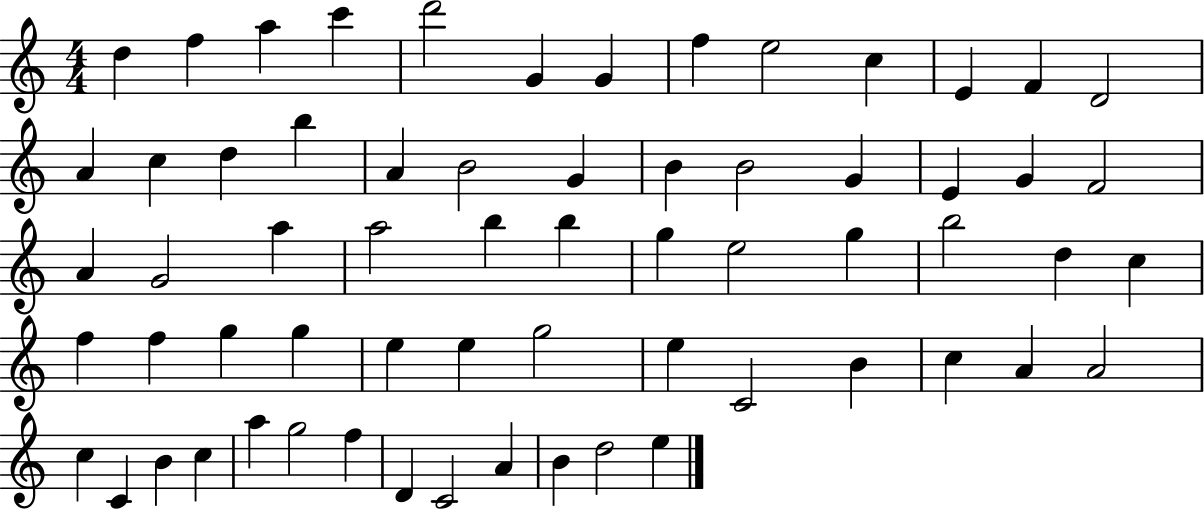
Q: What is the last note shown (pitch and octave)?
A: E5